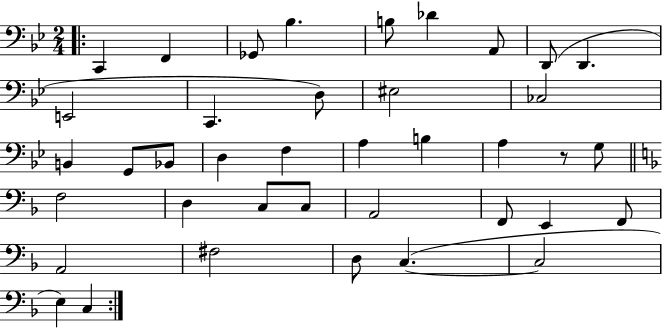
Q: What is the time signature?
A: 2/4